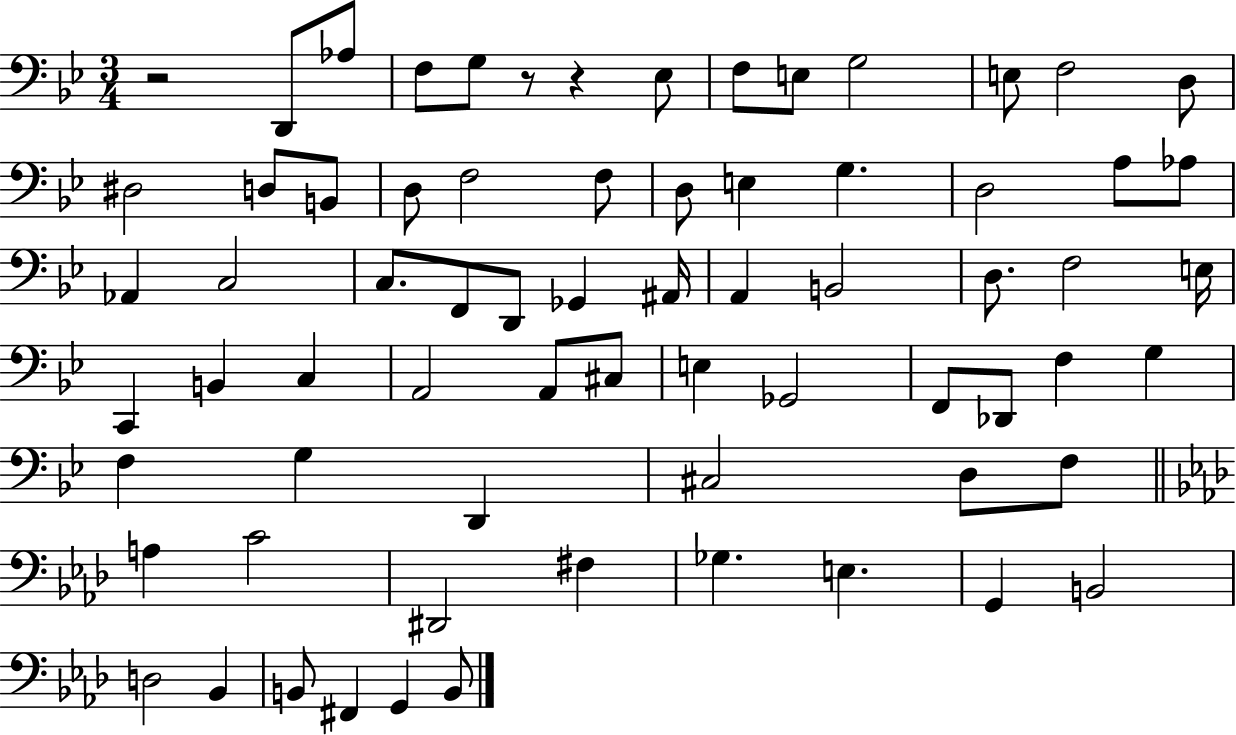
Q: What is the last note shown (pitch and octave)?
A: B2